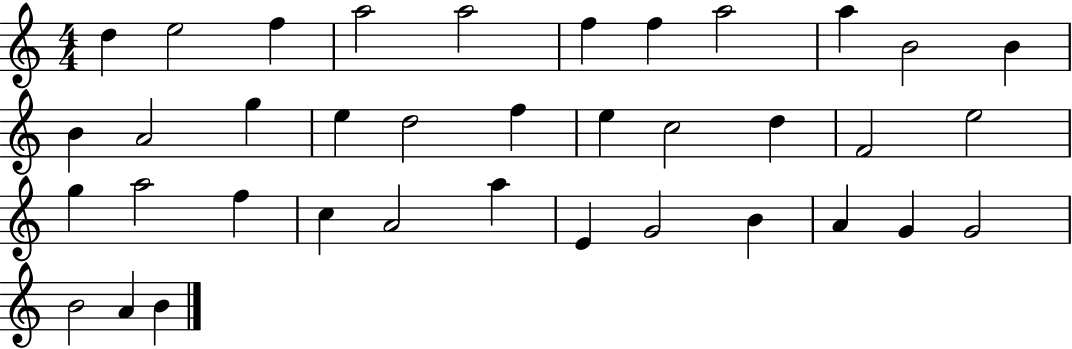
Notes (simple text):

D5/q E5/h F5/q A5/h A5/h F5/q F5/q A5/h A5/q B4/h B4/q B4/q A4/h G5/q E5/q D5/h F5/q E5/q C5/h D5/q F4/h E5/h G5/q A5/h F5/q C5/q A4/h A5/q E4/q G4/h B4/q A4/q G4/q G4/h B4/h A4/q B4/q